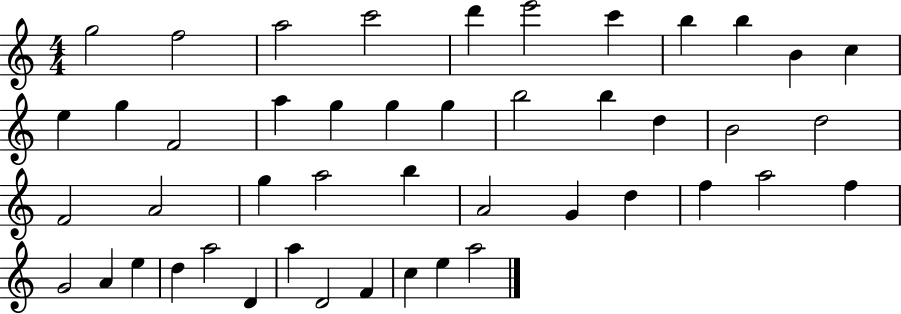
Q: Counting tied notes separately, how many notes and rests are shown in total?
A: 46